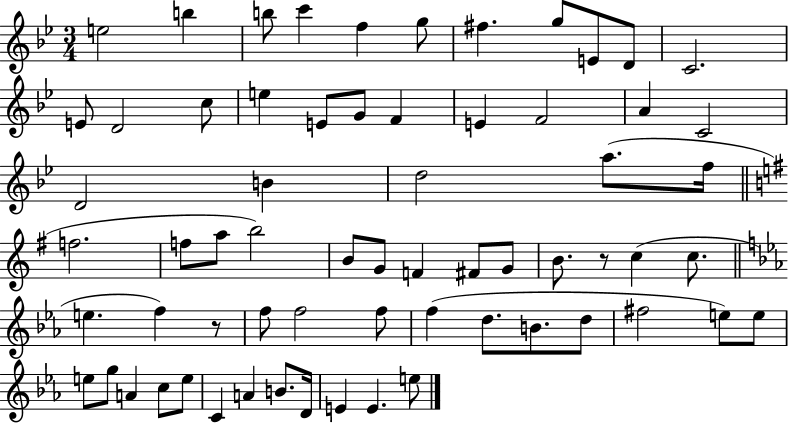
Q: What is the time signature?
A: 3/4